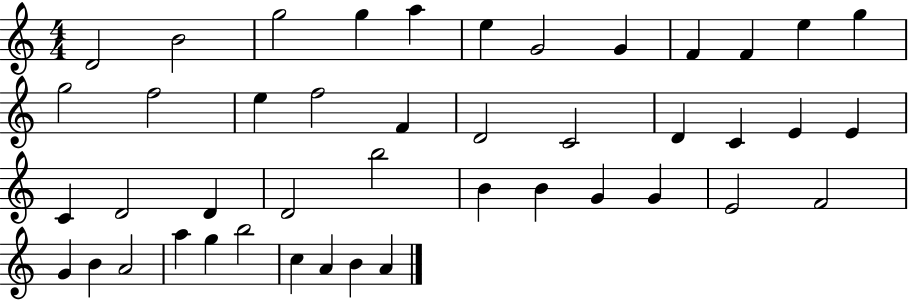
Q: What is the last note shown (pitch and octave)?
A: A4